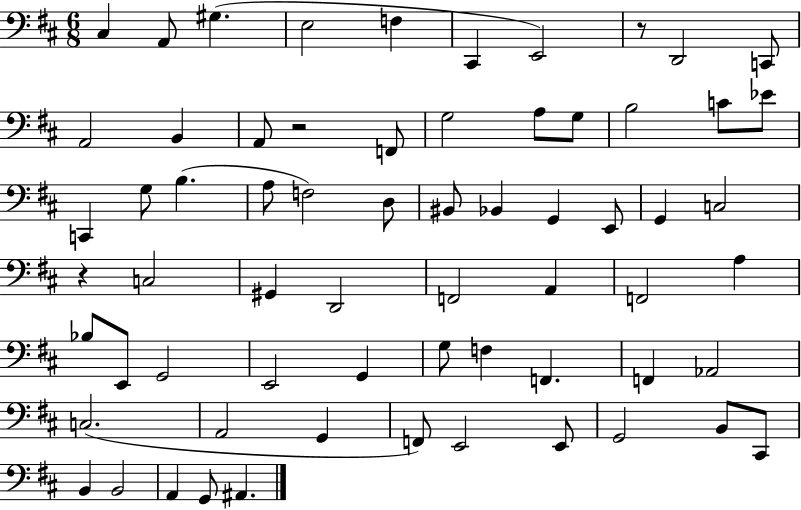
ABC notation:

X:1
T:
M:6/8
L:1/8
K:D clef=bass
C,2 A,, (^G,3 | E,4 =F,2 | C,,2 E,,4) | z D,,4 =C,, |
A,,4 B,,2 | A,, z4 =F,, | G,4 A, G, | B,4 =C _E |
=C,,2 G, (B,3 | A, =F,4) D, | ^B,, _B,,2 G,,2 E,, | G,,2 =C,4 |
z2 =C,4 | ^G,,2 D,,4 | =F,,4 A,,2 | =F,,4 A,2 |
_B, E,, G,,4 | E,,4 G,,2 | G, =F,2 =F,,3 | =F,,2 _A,,4 |
(=C,6 | A,,4 G,,2 | =F,,) E,,4 E,, | G,,4 B,, C,, |
B,,2 B,,4 | A,,2 G,, ^A,,3 |]